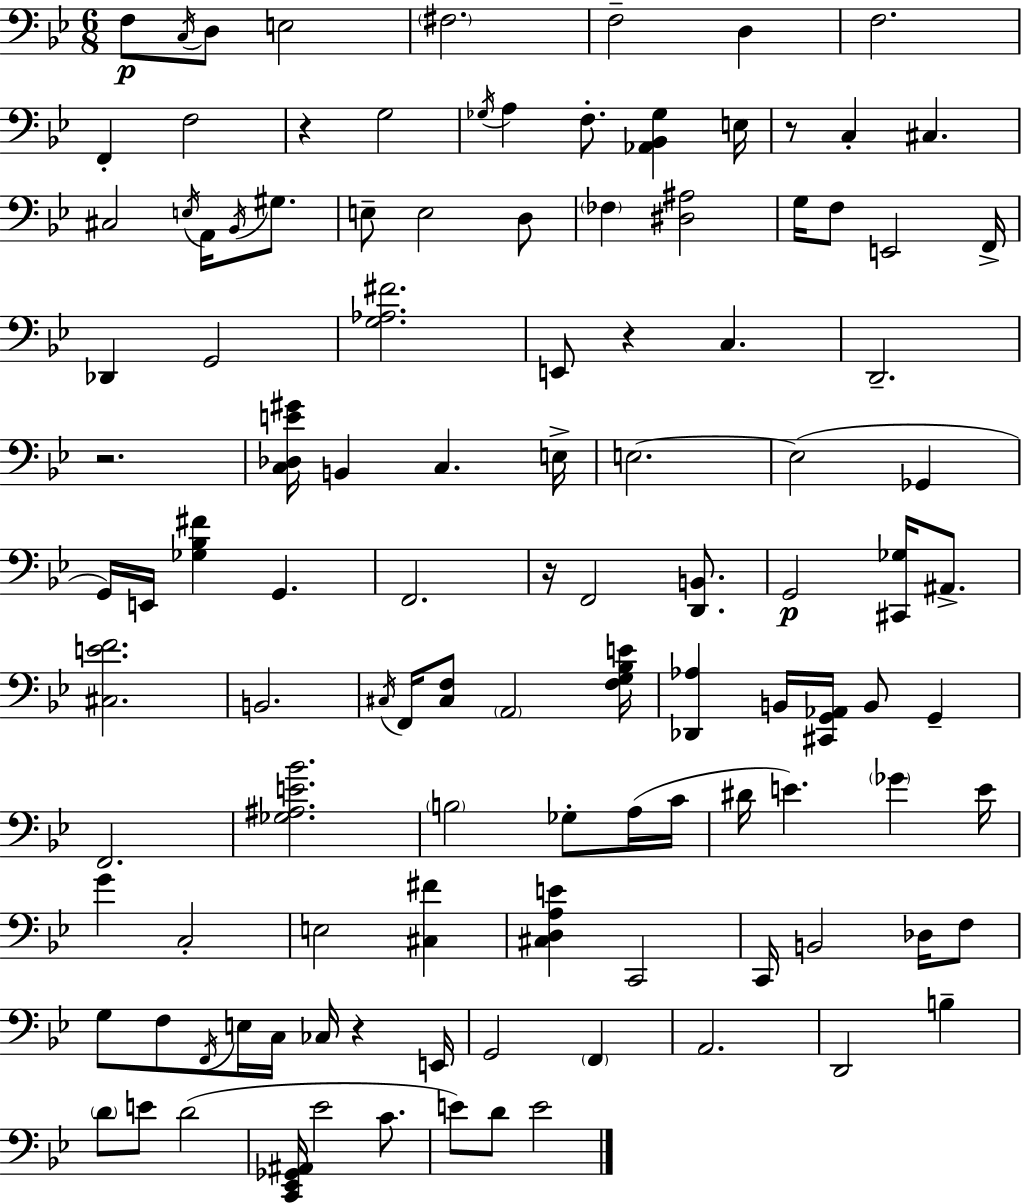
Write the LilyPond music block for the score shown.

{
  \clef bass
  \numericTimeSignature
  \time 6/8
  \key g \minor
  f8\p \acciaccatura { c16 } d8 e2 | \parenthesize fis2. | f2-- d4 | f2. | \break f,4-. f2 | r4 g2 | \acciaccatura { ges16 } a4 f8.-. <aes, bes, ges>4 e16 | r8 c4-. cis4. | \break cis2 \acciaccatura { e16 } a,16 \acciaccatura { bes,16 } gis8. | e8-- e2 d8 | \parenthesize fes4 <dis ais>2 | g16 f8 e,2 f,16-> | \break des,4 g,2 | <g aes fis'>2. | e,8 r4 c4. | d,2.-- | \break r2. | <c des e' gis'>16 b,4 c4. e16-> | e2.~ | e2( ges,4 | \break g,16) e,16 <ges bes fis'>4 g,4. | f,2. | r16 f,2 <d, b,>8. | g,2\p <cis, ges>16 ais,8.-> | \break <cis e' f'>2. | b,2. | \acciaccatura { cis16 } f,16 <cis f>8 \parenthesize a,2 <f g bes e'>16 | <des, aes>4 b,16 <cis, g, aes,>16 b,8 g,4-- | \break f,2. | <ges ais e' bes'>2. | \parenthesize b2 ges8-. a16( c'16 | dis'16 e'4.) \parenthesize ges'4 e'16 | \break g'4 c2-. | e2 <cis fis'>4 | <cis d a e'>4 c,2 | c,16 b,2 des16 f8 | \break g8 f8 \acciaccatura { f,16 } e16 c16 ces16 r4 e,16 | g,2 \parenthesize f,4 | a,2. | d,2 b4-- | \break \parenthesize d'8 e'8 d'2( | <c, ees, ges, ais,>16 ees'2 c'8. | e'8) d'8 e'2 | \bar "|."
}